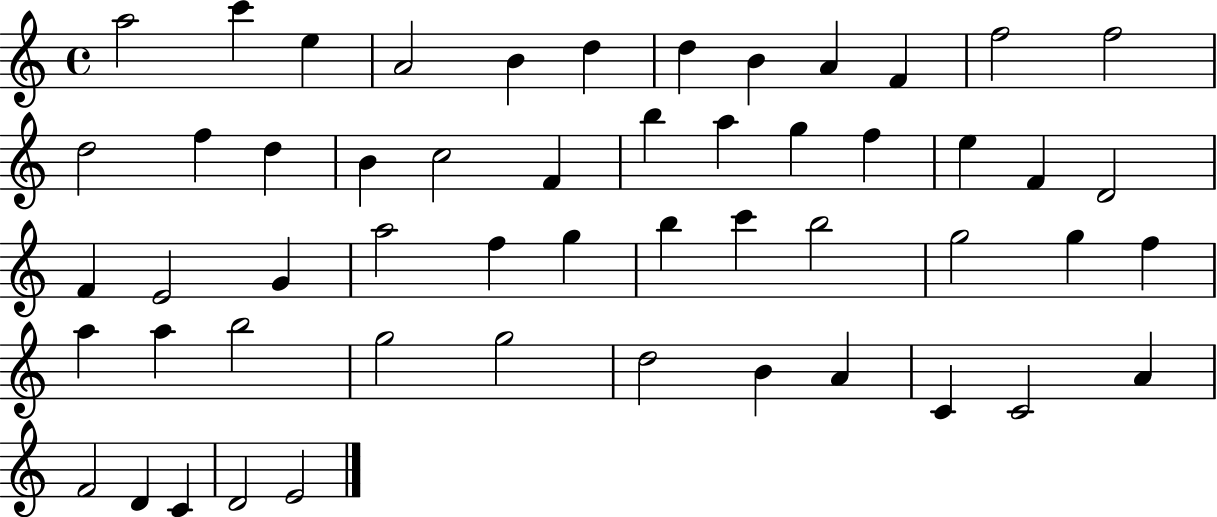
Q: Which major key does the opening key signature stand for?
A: C major